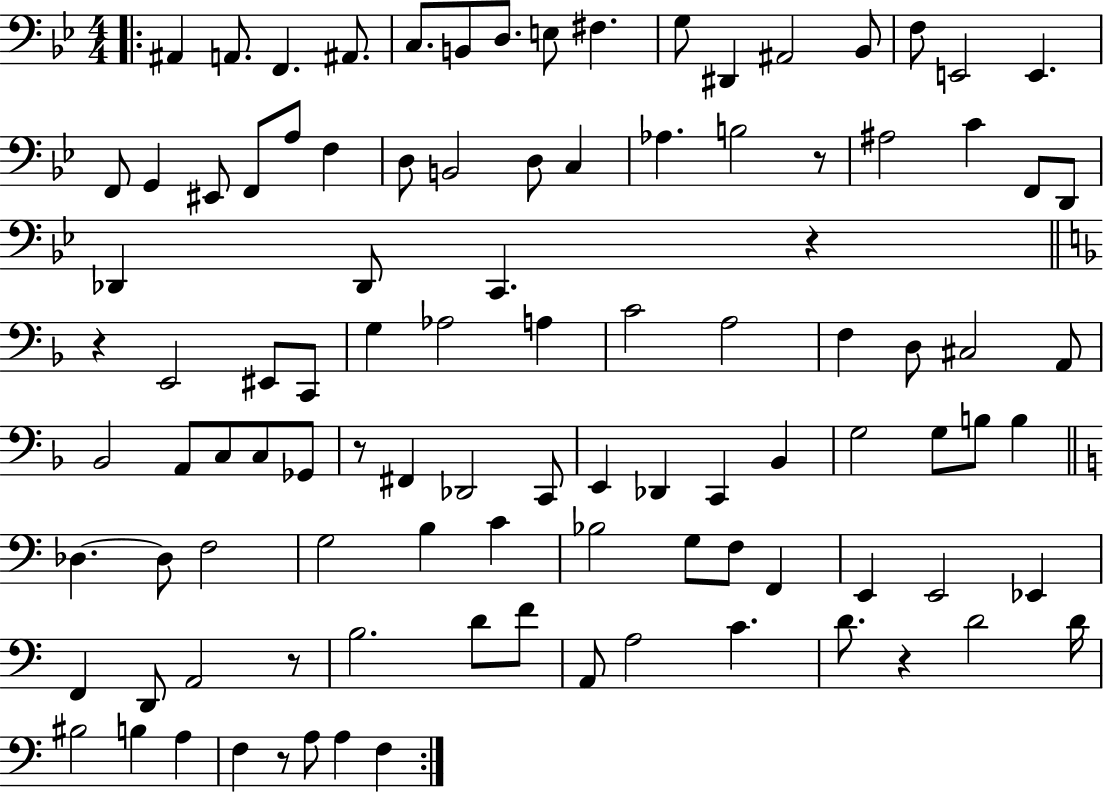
X:1
T:
M:4/4
L:1/8
K:Bb clef=bass
|: ^A,,2 =A,,3/2 F,,3 ^A,,3/2 | C,3/2 =B,, D,3/2 =E, ^F,3 | G, ^D,,2 ^A,,4 B,, | F, =E,,4 =E,,3 |
F,, G,,2 ^E,, F,, A, F,2 | D, =B,,4 D, C,2 | _A,3 =B,4 z | ^A,4 C2 F,, D,, |
_D,,2 _D,, C,,3 z2 ||
K:F clef=bass
z2 E,,4 ^E,, C,, | G,2 _A,4 =A,2 | C4 A,4 | F,2 D, ^C,4 A,, |
B,,4 A,, C, C, _G,, | z ^F,,2 _D,,4 C,, | E,,2 _D,,2 C,,2 B,,2 | G,4 G, =B, =B,2 ||
K:C clef=bass
_D,3- _D, F,4 | G,4 B,2 C2 | _B,4 G, F, F,,2 | E,,2 E,,4 _E,,2 |
F,,2 D,, A,,4 z | B,6 D F | A,, A,4 C3 | D3/2 z2 D4 D/2 |
^B,4 =B,2 A,2 | F,2 z A, A,2 F,2 :|